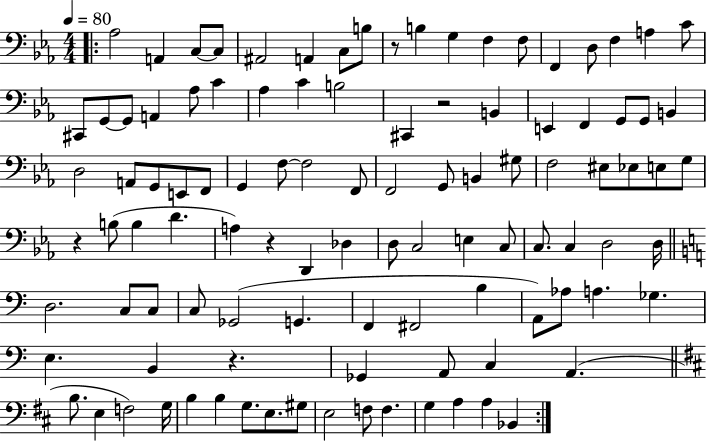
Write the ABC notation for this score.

X:1
T:
M:4/4
L:1/8
Q:1/4=80
K:Eb clef=bass
|: A,4 =A,,2 C,- C, | ^A,,4 =A,,2 C, =B, | z =B,2 G,2 F,2 F, | F,,2 D, F,2 =A,2 C |
^C,, G,,- G,, =A,,2 _A, =C2 | A,2 C2 =B,4 | ^C,,2 z4 =B,,2 | =E,,2 F,,2 G,, G,, =B,,2 |
D,4 =A,, G,, =E,, F,, | G,,2 F,- F,4 F,, | F,,4 G,, =B,,2 ^G, | F,4 ^E, _E, =E, G, |
z2 (=B, =B,2 D3 | =A,2) z2 D,,2 _D,2 | D, C,4 =E,2 C, | C,3/2 C,2 D,4 D,/2 ||
K:C clef=bass
D,6 C, C, | C, (_G,,4 =G,,3 | F,,2 ^F,,4 B,2 | A,,) _A, =A,3 _G,3 |
E,3 B,,2 z3 | _G,,2 A,, C,2 (A,,3 ||
K:D clef=bass
B,3/2 E,2 =F,4) G,/2 | B,2 B,2 G,3/2 E,3/2 ^G, | E,4 =F, =F,3 | G,2 A,2 A,2 _B,,2 :|